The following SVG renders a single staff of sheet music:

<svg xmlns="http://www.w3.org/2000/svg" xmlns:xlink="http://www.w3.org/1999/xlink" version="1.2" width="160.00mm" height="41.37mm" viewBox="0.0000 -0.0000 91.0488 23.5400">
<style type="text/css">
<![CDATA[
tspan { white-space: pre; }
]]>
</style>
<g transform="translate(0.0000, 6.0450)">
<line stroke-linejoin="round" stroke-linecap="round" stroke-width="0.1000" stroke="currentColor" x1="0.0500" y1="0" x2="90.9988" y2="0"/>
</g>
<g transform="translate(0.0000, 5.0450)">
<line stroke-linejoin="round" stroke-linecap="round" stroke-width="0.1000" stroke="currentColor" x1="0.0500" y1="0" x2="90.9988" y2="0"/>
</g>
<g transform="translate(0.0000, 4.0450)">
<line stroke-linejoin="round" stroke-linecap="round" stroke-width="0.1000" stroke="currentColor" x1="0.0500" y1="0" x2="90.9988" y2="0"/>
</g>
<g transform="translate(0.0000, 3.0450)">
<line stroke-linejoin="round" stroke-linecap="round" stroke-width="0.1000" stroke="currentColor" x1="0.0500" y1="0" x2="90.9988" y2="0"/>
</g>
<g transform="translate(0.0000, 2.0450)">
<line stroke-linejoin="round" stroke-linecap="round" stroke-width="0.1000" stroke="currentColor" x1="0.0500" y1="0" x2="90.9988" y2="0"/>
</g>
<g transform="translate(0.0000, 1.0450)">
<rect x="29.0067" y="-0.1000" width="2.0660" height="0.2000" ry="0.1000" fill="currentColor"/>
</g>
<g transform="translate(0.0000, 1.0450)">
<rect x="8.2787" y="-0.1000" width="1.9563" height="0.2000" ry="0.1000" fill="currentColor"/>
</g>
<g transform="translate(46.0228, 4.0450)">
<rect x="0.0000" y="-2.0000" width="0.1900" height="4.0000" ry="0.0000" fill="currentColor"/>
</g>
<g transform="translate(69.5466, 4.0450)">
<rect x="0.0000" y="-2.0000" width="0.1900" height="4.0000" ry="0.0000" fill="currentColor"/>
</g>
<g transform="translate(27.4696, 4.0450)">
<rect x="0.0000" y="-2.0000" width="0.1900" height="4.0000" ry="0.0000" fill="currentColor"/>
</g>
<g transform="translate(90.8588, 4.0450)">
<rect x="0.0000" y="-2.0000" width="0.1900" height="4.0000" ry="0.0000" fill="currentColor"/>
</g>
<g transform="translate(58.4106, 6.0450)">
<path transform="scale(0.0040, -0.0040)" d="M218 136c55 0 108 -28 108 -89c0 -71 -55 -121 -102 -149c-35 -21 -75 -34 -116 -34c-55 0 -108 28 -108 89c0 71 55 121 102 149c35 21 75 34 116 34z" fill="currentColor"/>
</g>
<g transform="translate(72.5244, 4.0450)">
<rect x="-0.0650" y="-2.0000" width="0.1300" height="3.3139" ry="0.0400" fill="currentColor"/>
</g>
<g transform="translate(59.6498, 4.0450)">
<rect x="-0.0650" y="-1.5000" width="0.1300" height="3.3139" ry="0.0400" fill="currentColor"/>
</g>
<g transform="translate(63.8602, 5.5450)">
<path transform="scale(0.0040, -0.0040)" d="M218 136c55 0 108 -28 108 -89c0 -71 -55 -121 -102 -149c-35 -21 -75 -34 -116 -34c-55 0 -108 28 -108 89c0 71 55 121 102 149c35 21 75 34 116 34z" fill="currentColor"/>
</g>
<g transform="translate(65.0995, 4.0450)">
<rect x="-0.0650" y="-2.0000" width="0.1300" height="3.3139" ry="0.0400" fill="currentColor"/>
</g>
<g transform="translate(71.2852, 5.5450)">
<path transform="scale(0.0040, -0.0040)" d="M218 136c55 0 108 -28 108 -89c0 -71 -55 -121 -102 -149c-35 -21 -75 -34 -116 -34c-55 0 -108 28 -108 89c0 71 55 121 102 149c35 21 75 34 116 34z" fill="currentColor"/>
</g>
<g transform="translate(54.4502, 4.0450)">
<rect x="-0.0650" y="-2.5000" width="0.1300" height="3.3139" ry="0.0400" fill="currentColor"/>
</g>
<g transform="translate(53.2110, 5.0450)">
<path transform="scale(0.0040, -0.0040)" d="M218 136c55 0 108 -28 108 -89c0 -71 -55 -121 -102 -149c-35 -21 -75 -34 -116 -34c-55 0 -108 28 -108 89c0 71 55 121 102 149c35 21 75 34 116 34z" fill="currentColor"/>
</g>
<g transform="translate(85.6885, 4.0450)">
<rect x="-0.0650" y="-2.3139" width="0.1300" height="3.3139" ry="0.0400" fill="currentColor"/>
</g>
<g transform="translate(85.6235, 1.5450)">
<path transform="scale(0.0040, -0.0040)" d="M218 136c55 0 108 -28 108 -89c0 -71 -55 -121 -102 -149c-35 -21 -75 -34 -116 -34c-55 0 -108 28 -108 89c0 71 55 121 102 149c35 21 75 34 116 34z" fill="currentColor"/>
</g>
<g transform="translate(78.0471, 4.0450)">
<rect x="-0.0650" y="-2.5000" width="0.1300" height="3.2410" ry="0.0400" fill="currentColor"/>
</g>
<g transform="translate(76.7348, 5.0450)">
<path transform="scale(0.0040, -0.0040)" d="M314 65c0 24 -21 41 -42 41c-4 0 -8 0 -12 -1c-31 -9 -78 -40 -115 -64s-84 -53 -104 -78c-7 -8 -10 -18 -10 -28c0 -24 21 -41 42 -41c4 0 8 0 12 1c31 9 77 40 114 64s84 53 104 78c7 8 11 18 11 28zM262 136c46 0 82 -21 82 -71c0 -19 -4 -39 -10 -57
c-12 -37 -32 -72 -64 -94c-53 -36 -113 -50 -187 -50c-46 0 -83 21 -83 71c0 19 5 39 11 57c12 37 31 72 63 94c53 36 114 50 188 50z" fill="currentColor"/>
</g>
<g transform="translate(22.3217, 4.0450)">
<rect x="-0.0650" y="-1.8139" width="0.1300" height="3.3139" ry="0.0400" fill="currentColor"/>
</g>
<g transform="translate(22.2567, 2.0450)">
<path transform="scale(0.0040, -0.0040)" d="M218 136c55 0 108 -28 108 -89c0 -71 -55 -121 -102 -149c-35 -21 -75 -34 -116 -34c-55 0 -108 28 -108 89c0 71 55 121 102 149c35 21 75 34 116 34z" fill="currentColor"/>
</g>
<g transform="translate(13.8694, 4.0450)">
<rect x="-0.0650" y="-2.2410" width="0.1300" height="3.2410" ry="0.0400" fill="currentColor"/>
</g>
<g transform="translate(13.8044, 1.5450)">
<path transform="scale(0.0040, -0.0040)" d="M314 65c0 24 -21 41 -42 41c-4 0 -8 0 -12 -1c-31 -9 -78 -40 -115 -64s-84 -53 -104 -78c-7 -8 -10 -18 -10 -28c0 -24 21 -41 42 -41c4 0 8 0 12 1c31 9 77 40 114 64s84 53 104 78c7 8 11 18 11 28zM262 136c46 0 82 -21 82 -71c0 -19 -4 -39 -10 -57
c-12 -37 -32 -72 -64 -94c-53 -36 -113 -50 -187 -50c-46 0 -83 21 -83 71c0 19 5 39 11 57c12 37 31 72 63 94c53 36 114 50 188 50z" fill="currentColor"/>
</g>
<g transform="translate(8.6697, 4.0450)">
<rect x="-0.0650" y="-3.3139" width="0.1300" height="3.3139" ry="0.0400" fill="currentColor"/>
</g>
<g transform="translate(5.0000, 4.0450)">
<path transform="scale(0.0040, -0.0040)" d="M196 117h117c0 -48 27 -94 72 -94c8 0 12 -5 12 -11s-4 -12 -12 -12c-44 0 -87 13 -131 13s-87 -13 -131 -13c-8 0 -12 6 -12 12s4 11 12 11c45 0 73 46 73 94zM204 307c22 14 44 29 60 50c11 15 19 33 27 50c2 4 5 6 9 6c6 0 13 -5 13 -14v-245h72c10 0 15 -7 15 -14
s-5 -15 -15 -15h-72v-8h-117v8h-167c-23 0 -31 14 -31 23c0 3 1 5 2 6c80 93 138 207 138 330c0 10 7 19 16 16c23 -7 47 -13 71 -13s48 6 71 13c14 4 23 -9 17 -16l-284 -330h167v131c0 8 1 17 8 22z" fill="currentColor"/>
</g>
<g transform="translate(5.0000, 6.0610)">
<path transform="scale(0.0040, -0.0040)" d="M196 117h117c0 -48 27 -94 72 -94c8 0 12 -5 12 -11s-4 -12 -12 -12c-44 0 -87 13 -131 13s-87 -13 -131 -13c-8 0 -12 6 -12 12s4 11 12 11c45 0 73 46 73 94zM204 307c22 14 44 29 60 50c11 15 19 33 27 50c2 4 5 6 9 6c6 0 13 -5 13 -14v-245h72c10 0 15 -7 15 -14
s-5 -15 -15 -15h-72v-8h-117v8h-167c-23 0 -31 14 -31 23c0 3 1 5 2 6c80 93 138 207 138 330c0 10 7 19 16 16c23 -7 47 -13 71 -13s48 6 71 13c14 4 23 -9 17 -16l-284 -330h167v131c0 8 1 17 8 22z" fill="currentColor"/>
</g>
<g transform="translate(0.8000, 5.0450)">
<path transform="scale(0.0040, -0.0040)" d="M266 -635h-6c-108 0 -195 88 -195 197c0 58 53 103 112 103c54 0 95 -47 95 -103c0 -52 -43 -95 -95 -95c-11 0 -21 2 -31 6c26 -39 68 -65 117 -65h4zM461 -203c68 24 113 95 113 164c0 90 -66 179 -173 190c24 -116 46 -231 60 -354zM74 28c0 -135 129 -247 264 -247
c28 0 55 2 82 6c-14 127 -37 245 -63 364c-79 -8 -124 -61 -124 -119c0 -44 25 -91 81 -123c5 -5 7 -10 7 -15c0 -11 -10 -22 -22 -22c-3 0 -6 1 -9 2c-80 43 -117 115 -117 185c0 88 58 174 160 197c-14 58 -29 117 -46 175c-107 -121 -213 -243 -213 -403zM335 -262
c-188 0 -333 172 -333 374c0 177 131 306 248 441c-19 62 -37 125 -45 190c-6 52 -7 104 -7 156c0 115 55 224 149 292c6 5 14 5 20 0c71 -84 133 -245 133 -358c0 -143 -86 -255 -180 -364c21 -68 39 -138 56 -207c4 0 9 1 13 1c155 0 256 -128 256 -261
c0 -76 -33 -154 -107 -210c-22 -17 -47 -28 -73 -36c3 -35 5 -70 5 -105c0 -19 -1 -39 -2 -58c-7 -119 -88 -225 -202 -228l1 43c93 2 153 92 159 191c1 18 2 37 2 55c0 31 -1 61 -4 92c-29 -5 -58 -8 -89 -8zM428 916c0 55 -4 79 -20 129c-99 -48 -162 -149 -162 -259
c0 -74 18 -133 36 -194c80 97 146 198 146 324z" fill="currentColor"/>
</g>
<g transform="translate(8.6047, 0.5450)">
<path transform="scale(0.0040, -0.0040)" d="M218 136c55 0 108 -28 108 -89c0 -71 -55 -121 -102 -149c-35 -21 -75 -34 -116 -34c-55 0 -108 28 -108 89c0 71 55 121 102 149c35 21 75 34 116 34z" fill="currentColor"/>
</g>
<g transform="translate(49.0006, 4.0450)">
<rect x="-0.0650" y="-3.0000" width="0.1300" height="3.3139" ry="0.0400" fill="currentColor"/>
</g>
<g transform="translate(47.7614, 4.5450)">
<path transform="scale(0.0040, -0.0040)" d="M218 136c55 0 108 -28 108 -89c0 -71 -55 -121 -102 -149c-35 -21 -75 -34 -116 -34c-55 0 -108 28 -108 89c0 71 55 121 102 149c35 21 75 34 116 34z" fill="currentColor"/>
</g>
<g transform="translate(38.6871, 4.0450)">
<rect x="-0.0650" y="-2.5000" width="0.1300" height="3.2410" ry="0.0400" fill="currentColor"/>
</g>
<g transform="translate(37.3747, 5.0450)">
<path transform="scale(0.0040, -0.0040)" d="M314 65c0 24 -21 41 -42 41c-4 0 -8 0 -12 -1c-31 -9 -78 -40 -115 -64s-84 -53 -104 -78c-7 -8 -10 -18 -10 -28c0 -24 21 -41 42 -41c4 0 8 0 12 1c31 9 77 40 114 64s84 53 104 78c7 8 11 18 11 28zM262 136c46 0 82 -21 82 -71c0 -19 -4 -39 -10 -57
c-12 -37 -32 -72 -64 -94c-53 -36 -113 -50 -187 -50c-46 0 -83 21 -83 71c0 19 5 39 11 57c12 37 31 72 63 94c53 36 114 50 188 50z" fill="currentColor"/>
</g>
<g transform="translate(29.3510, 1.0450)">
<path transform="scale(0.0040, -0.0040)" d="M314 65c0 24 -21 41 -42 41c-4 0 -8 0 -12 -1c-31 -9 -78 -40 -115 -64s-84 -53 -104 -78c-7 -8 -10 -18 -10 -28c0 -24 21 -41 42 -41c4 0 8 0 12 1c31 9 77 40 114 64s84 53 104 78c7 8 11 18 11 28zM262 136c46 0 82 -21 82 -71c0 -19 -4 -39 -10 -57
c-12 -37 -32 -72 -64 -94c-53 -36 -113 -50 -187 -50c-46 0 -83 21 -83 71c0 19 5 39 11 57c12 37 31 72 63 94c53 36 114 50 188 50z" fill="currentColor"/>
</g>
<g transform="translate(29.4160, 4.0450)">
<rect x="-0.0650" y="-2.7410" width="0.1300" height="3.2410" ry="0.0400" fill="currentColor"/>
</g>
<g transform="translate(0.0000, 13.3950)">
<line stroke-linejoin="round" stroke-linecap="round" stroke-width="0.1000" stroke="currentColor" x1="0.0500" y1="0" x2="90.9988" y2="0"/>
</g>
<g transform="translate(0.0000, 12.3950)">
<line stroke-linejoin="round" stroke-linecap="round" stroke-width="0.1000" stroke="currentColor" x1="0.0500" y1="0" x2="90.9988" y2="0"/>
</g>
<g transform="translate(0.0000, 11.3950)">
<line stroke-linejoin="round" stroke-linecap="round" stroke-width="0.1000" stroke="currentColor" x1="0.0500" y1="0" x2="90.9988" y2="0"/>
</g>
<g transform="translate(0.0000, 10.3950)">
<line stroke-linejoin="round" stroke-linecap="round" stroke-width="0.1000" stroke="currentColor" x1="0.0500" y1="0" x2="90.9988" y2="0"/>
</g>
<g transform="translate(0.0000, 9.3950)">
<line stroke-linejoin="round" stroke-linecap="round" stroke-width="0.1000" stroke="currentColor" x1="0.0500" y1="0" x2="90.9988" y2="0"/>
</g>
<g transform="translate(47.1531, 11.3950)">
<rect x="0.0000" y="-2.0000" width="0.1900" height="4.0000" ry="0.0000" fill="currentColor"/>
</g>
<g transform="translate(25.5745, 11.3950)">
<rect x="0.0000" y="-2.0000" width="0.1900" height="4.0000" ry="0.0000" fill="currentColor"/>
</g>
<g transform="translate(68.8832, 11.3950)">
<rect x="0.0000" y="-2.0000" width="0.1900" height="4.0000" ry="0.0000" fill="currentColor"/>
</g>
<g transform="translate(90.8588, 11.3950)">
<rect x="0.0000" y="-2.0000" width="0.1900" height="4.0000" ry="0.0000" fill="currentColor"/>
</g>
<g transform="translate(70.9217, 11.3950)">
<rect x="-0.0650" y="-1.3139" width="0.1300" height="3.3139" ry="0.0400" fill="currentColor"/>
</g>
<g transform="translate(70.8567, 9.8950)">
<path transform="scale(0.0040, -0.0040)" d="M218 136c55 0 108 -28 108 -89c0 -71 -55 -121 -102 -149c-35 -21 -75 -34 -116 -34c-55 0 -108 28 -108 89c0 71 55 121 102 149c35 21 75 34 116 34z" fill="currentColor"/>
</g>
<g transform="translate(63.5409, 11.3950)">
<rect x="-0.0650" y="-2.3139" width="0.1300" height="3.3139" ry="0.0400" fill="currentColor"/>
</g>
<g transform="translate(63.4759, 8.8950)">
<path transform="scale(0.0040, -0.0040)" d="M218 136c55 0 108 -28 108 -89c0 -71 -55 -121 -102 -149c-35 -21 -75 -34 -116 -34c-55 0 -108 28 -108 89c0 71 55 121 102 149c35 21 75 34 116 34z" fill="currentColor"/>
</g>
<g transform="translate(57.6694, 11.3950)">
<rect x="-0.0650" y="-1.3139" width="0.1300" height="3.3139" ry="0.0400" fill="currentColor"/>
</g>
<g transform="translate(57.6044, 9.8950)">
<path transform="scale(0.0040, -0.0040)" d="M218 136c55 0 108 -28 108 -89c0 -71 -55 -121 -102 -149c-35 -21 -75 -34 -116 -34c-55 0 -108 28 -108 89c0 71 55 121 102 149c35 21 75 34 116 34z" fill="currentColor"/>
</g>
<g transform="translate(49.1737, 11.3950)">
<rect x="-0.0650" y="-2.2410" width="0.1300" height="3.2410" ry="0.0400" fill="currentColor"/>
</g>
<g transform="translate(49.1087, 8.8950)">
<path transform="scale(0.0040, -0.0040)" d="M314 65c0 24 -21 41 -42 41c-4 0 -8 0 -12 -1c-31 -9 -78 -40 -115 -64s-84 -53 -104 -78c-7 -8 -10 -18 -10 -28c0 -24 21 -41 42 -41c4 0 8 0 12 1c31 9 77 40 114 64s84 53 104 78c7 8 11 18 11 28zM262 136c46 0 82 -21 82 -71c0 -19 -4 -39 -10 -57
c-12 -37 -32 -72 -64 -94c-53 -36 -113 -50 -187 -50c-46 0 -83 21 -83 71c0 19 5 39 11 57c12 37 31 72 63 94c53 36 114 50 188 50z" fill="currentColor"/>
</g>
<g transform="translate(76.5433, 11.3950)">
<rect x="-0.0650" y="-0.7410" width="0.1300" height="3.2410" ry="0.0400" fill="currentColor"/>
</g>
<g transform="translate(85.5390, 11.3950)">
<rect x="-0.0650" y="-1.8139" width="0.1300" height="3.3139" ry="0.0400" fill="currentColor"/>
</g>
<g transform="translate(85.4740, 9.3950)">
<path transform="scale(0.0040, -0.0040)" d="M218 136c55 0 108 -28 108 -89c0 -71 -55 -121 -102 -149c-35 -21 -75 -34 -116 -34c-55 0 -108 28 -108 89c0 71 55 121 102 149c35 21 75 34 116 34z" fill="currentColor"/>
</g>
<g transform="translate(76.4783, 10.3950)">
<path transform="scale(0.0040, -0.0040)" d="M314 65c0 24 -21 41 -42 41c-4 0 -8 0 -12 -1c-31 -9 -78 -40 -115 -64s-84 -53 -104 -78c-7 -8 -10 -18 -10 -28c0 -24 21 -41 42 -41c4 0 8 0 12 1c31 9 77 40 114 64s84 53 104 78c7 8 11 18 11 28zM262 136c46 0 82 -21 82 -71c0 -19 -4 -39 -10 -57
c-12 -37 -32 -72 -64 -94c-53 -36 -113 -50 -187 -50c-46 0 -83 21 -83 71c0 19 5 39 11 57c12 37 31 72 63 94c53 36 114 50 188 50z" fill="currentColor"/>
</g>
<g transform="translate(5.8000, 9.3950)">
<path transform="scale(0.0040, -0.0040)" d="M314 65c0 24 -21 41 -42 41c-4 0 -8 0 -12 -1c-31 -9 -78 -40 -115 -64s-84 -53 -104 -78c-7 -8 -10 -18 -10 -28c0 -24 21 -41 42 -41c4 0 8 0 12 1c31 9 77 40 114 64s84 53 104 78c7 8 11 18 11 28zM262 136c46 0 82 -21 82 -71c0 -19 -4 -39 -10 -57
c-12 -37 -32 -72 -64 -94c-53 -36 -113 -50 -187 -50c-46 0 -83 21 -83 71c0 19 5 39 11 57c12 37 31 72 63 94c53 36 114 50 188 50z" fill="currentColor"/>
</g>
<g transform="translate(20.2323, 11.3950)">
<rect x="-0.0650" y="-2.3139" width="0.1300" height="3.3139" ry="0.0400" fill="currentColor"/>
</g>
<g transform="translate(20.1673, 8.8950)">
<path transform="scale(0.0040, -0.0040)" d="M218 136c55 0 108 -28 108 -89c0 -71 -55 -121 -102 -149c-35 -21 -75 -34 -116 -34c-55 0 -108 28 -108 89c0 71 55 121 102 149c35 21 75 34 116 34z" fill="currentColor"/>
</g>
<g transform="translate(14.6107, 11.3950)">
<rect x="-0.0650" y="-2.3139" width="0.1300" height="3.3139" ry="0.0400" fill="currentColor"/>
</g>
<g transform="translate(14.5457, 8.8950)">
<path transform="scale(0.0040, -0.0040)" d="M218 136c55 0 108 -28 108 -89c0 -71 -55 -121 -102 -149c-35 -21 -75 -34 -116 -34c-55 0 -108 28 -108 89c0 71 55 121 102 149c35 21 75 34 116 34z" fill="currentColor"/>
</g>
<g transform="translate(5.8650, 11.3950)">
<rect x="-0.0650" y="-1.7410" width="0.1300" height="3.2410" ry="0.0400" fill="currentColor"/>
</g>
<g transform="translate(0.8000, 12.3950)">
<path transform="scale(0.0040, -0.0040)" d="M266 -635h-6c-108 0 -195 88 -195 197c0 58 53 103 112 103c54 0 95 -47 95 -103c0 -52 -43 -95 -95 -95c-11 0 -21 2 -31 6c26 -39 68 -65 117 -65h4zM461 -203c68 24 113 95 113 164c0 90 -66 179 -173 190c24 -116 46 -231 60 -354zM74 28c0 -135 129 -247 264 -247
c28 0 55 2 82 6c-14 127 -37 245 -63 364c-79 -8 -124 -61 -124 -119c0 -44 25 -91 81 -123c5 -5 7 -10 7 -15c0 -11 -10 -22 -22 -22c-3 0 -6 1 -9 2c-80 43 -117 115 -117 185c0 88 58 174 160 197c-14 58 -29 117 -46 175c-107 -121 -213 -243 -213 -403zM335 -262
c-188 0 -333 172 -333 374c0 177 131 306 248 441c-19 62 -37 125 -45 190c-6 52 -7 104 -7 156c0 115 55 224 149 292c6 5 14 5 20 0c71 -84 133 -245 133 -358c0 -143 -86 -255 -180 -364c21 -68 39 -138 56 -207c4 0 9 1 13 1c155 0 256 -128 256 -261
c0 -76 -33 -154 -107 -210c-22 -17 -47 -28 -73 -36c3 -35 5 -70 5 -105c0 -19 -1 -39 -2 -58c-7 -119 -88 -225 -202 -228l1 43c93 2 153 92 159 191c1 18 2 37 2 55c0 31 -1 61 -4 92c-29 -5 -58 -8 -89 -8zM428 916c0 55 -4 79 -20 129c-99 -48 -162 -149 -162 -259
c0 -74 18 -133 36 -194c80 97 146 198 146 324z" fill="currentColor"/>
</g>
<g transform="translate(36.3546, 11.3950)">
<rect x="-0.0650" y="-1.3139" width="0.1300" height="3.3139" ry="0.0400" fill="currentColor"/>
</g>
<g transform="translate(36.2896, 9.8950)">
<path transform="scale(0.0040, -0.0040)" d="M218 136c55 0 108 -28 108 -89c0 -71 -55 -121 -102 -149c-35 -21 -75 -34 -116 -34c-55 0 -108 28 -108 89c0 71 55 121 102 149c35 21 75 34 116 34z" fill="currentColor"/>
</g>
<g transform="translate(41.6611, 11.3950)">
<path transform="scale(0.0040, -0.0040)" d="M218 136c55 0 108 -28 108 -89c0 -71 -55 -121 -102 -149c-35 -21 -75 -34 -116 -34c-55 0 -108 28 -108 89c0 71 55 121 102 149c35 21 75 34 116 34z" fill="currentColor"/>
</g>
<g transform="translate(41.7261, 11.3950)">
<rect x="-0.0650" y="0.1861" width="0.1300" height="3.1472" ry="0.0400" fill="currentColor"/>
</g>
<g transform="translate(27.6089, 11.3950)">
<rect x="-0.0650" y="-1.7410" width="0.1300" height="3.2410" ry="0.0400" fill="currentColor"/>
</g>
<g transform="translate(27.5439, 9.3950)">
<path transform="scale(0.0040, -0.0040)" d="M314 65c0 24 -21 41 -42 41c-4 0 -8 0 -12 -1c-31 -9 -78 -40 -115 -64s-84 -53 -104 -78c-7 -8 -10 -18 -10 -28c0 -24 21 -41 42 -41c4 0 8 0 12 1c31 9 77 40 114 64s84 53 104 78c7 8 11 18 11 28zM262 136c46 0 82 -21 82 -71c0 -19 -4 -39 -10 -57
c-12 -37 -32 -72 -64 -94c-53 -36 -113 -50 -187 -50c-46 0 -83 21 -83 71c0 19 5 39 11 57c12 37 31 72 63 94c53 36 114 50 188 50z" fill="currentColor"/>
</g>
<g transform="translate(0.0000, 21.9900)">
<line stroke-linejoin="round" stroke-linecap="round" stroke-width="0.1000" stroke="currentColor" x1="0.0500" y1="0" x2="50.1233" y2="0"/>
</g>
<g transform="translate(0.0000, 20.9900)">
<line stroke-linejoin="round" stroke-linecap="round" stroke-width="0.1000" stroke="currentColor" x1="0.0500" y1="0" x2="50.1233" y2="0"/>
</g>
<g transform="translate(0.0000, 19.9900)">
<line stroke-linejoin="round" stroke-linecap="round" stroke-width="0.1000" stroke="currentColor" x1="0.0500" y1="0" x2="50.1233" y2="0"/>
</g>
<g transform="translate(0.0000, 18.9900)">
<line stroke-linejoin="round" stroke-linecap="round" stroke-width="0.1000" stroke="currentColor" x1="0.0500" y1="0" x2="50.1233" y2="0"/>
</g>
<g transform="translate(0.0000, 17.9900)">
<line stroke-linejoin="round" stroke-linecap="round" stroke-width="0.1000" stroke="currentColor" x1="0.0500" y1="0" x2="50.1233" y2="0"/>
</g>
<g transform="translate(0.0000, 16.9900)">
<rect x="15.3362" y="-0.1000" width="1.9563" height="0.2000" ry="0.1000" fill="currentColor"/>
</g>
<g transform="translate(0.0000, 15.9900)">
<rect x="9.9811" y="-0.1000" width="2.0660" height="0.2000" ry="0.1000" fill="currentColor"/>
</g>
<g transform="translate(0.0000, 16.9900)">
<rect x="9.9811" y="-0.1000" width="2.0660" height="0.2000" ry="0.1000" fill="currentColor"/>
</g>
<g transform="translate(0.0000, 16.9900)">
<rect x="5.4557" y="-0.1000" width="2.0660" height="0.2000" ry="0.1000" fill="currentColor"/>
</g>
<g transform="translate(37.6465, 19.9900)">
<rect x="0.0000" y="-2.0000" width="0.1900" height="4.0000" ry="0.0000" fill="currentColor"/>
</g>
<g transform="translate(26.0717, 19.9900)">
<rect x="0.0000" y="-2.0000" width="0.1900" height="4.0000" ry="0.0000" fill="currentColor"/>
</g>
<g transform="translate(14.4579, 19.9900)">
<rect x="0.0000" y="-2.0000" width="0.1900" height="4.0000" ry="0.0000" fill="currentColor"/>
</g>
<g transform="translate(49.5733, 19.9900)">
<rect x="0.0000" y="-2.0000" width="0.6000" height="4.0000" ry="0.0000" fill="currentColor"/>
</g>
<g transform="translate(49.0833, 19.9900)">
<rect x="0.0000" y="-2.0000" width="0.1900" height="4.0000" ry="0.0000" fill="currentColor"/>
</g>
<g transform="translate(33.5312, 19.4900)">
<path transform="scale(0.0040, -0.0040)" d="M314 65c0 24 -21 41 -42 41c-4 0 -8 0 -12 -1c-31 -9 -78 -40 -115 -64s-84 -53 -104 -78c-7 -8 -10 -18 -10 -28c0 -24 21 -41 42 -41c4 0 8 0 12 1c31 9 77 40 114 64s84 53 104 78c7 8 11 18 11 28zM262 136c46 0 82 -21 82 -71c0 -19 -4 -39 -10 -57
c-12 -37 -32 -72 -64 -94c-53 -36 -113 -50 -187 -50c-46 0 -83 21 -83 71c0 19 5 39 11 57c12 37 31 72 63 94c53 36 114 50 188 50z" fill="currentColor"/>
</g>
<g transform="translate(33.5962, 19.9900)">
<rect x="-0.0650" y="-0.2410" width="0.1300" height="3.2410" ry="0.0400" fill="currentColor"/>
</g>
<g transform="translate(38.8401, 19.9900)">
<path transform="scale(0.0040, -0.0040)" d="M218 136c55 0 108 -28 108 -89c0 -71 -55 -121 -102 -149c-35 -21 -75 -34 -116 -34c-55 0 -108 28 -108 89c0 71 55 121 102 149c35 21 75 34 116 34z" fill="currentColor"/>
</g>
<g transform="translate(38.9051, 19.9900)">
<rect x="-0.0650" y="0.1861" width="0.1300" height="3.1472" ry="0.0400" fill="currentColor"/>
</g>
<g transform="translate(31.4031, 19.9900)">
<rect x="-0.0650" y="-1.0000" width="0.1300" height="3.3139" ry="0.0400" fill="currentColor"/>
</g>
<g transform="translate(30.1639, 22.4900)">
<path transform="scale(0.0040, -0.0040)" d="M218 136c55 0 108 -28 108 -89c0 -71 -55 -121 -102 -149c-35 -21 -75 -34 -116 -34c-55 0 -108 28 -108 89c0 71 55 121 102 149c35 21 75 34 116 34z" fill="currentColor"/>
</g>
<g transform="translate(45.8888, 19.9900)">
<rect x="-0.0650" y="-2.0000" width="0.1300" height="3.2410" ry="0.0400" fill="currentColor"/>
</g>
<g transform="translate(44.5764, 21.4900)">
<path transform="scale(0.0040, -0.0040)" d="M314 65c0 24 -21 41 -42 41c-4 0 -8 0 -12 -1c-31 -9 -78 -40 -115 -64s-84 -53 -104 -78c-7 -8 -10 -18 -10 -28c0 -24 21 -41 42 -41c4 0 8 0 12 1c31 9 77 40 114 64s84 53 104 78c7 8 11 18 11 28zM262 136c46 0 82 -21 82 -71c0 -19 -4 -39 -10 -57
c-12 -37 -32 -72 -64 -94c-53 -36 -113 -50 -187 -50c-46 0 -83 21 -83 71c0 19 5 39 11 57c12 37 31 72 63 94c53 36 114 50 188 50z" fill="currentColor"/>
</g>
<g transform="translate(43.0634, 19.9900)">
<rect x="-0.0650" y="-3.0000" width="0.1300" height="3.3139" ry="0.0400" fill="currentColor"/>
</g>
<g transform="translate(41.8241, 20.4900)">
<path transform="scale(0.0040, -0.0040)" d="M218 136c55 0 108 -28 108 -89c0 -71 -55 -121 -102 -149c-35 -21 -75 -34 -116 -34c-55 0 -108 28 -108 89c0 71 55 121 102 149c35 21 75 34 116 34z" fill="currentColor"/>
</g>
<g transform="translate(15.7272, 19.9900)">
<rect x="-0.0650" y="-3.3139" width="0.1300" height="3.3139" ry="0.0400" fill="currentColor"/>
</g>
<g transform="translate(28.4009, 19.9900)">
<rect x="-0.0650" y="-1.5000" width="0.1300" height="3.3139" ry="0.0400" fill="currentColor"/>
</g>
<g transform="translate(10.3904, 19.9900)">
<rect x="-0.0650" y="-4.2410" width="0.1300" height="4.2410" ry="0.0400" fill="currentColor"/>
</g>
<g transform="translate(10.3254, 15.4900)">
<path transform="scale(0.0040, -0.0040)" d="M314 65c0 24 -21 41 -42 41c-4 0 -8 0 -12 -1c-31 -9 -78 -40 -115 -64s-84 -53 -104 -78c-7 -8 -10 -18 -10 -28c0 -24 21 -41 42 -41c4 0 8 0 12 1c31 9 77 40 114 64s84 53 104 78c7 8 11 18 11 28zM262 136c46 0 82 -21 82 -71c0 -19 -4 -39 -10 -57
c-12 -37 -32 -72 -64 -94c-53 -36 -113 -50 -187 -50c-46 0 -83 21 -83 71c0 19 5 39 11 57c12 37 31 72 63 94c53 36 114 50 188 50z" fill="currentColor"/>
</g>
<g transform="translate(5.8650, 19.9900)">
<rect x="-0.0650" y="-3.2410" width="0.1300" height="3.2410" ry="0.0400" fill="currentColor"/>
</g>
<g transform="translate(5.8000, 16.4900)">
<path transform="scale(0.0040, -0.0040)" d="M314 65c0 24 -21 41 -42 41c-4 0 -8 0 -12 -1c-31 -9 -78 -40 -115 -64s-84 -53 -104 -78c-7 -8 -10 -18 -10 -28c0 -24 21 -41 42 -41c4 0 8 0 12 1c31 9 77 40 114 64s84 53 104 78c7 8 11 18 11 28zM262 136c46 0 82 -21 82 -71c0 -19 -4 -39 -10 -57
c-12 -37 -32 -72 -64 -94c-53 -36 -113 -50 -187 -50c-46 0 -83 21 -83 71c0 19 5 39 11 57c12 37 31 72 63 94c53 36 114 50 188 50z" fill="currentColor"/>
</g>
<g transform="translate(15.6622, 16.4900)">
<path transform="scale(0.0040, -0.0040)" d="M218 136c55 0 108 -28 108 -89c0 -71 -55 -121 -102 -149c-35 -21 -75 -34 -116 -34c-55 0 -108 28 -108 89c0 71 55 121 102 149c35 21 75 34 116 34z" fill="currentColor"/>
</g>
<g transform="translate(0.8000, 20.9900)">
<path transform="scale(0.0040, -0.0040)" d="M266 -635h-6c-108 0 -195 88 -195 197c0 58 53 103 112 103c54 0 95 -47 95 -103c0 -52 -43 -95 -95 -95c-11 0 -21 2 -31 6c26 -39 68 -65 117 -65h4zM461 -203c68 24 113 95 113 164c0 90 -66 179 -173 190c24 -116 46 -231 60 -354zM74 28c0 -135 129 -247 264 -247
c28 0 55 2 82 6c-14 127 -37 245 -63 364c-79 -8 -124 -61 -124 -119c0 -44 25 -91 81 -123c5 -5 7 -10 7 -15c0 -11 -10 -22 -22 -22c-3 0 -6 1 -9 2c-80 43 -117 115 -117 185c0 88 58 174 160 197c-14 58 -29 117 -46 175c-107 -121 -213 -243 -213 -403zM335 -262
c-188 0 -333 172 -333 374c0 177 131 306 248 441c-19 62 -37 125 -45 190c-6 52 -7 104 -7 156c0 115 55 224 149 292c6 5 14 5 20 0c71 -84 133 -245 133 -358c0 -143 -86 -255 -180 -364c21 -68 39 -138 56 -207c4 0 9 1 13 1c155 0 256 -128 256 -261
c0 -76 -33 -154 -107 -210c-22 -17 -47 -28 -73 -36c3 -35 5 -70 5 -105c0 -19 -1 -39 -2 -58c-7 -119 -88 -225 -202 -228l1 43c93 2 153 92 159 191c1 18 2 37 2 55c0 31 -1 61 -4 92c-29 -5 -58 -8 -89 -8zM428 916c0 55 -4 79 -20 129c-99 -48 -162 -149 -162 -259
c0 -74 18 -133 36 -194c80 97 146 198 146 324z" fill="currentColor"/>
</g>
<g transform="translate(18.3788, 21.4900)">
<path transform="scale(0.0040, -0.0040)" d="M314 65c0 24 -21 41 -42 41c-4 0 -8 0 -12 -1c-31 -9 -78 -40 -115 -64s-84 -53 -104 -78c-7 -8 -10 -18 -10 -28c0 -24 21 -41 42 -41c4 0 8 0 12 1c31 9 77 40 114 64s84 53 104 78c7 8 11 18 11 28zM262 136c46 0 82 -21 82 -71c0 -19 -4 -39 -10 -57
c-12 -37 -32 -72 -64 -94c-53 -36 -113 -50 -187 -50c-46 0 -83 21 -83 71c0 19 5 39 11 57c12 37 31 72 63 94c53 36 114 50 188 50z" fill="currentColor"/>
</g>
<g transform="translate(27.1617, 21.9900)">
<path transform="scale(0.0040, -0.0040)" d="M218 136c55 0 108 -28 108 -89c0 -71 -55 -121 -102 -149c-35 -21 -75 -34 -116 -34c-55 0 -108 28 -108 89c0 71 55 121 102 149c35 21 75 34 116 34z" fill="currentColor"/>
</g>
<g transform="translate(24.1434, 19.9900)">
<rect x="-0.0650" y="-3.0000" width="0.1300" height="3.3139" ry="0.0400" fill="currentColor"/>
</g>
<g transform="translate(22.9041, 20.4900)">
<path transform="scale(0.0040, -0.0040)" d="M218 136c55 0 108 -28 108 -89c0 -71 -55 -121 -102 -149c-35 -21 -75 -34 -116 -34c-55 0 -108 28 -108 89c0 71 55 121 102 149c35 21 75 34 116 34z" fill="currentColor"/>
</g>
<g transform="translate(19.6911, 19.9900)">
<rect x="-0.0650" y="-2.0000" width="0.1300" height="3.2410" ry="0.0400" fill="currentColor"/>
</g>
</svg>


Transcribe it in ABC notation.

X:1
T:
M:4/4
L:1/8
K:C
b2 g4 f2 | a4 G4 | A2 G2 E2 F2 | F2 G4 g2 |
f4 g2 g2 | f4 e2 B2 | g4 e2 g2 | e2 d4 f2 |
b4 d'4 | b2 F4 A2 | E2 D2 c4 | B2 A2 F4 |]